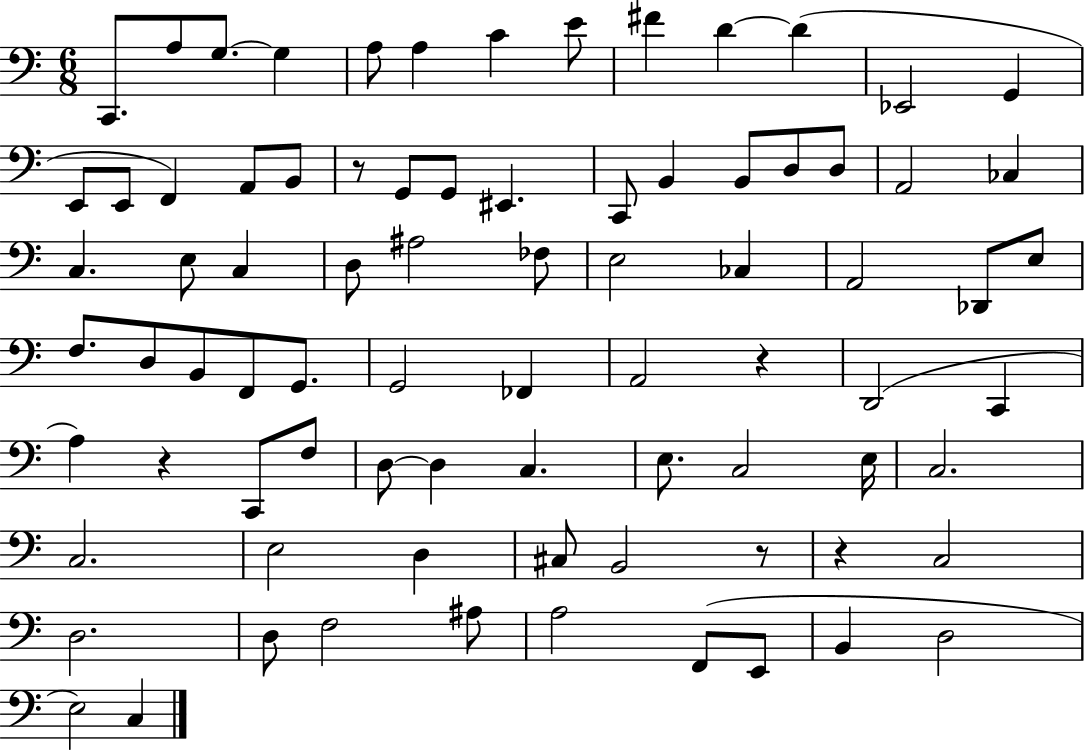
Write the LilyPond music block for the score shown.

{
  \clef bass
  \numericTimeSignature
  \time 6/8
  \key c \major
  c,8. a8 g8.~ g4 | a8 a4 c'4 e'8 | fis'4 d'4~ d'4( | ees,2 g,4 | \break e,8 e,8 f,4) a,8 b,8 | r8 g,8 g,8 eis,4. | c,8 b,4 b,8 d8 d8 | a,2 ces4 | \break c4. e8 c4 | d8 ais2 fes8 | e2 ces4 | a,2 des,8 e8 | \break f8. d8 b,8 f,8 g,8. | g,2 fes,4 | a,2 r4 | d,2( c,4 | \break a4) r4 c,8 f8 | d8~ d4 c4. | e8. c2 e16 | c2. | \break c2. | e2 d4 | cis8 b,2 r8 | r4 c2 | \break d2. | d8 f2 ais8 | a2 f,8( e,8 | b,4 d2 | \break e2) c4 | \bar "|."
}